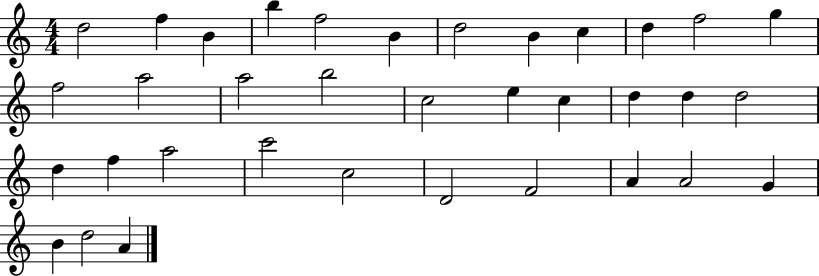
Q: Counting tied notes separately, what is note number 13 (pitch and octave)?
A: F5